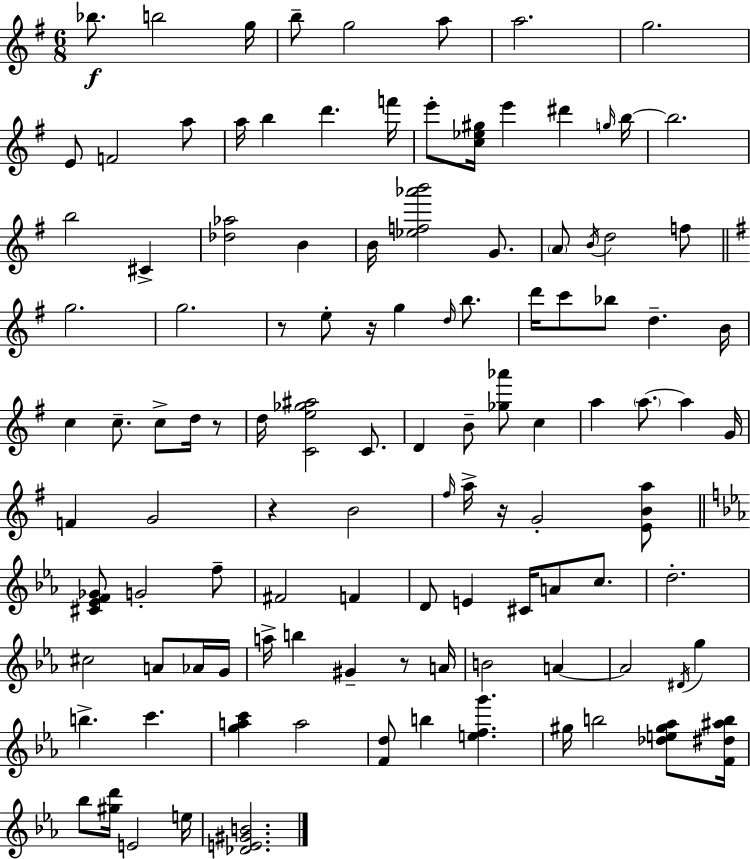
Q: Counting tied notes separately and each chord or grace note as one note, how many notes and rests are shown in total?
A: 112